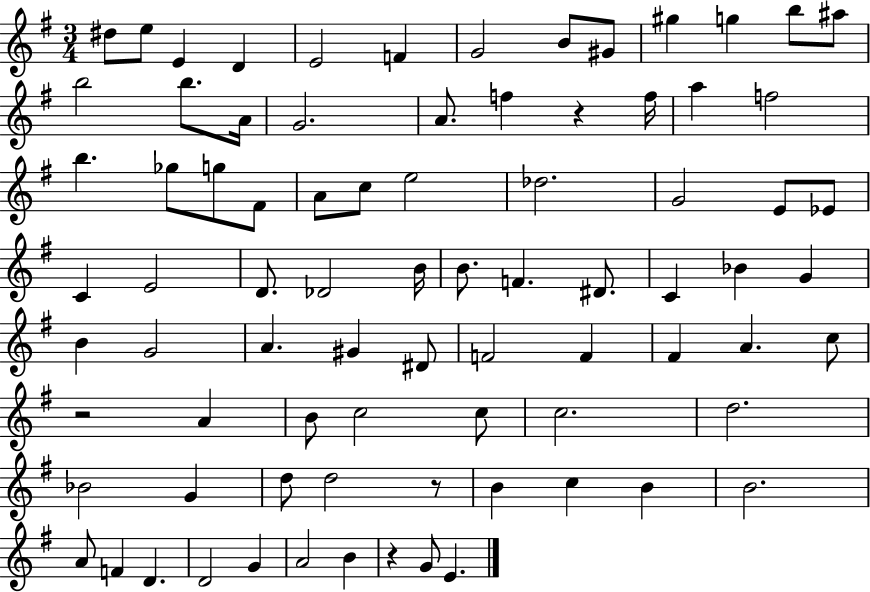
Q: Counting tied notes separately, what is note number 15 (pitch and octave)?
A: B5